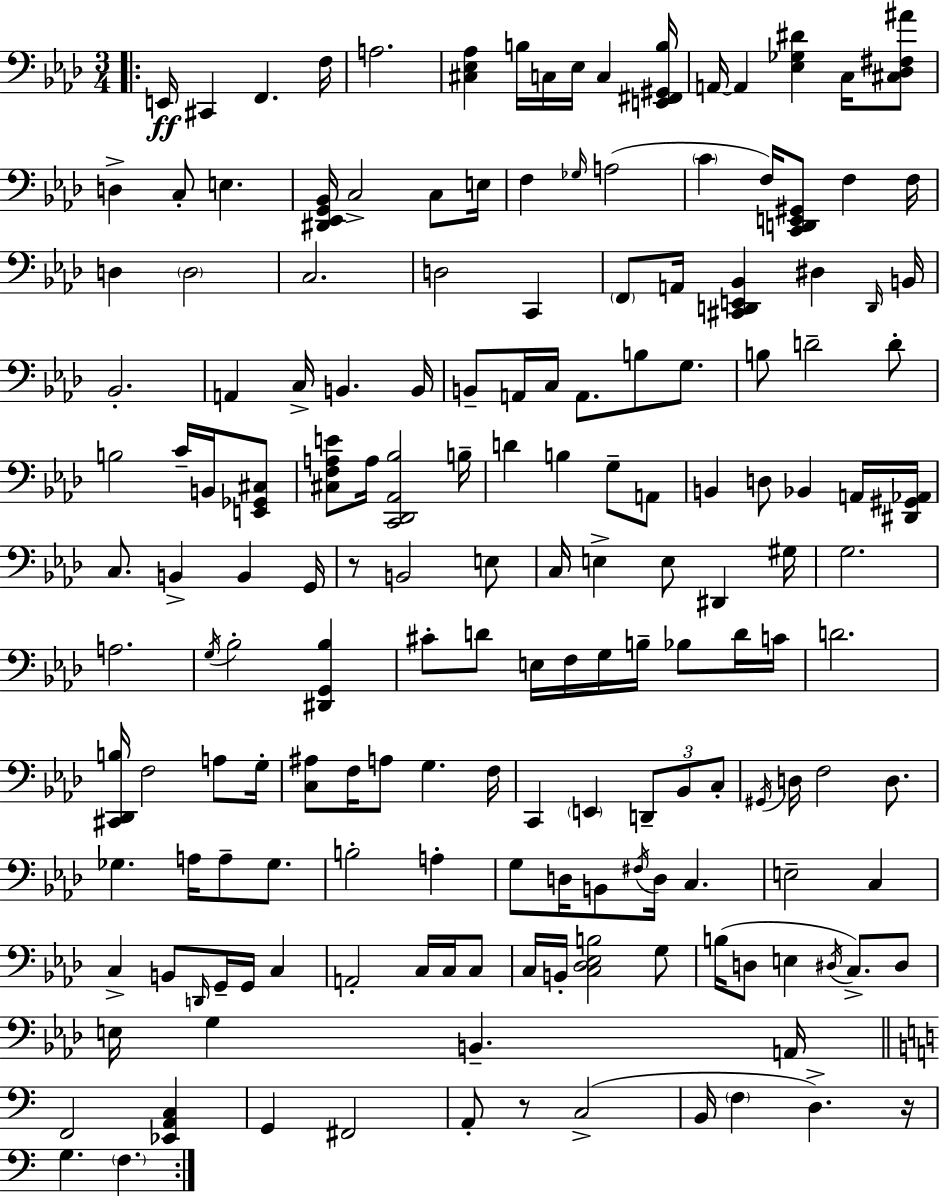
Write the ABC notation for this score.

X:1
T:
M:3/4
L:1/8
K:Fm clef=bass
|: !ff!=E,,/2 ^C,,2 F,,3 F,/2 | =A,6 | [^C,E,A,]2 =B,/2 =C,/2 E,/2 =C,2 [=E,,^F,,^G,,=B,]/2 | =A,,/2- =A,,2 [E,_G,^D]2 C,/2 [^C,_D,^F,^A] |
!accent!=D,2 .C, =E,3 | [^D,,E,,G,,B,,]/2 !accent!C,4 C, =E,/2 | F,2 {_G,/2} (=A,4 | C2 F,/2) [C,,=D,,=E,,^G,,] F,2 F,/2 |
=D,2 =D,4 | C,6 | =D,4 C,,2 | F,, =A,,/2 [^C,,=D,,=E,,B,,]2 ^D,2 {=D,,/2} =B,,/2 |
.B,,6 | =A,,2 !accent!C,/2 =B,,3 =B,,/2 | !tenuto!=B,, =A,,/2 C,/2 =A,,3/2 =B, G,3/2 | =B, !tenuto!=D4 .=D |
=B,4 !tenuto!C/2 =B,,/2 [=E,,_G,,^C,] | [^C,F,=A,=E] =A,/2 [=C,,D,,_A,,B,]4 !tenuto!=B,/2 | =D2 =B,2 !tenuto!G, =A,, | =B,,2 =D, _B,,2 =A,,/2 [^D,,^G,,_A,,]/2 |
C,3/2 !accent!=B,,2 =B,,2 G,,/2 | z =B,,4 =E, | C,/2 !accent!=E,2 =E, ^D,,2 ^G,/2 | G,6 |
=A,6 | {/G,/2} .B,4 [^D,,G,,B,]2 | .^C =D =E,/2 F,/2 G,/2 !tenuto!=B,/2 _B, =D/2 =C/2 | =D6 |
[^C,,D,,=B,]/2 F,4 =A, .G,/2 | [C,^A,] F,/2 =A, G,3 F,/2 | C,,2 =E,,2 (3!tenuto!=D,, B,, .C, | {/^G,,/2} =D,/2 F,4 =D,3/2 |
_G,3 =A,/2 !tenuto!=A, _G,3/2 | .=B,4 .=A,2 | G, =D,/2 =B,, {/^F,/2} =D,/2 C,3 | !tenuto!=E,4 C,2 |
!accent!C,2 =B,, {=D,,/2} !tenuto!G,,/2 G,,/2 C,2 | .=A,,4 C,/2 C,/2 C, | C,/2 .=B,,/2 [C,D,E,=B,]4 G, | (=B,/2 =D, =E,2 {/^D,/2} !accent!C,3/2) ^D, |
=E,/2 G,2 !tenuto!=B,,3 =A,,/2 ||
K:C clef=bass
F,,4 [_E,,A,,C,]2 | G,,2 ^F,,4 | .A,, z (!accent!C,4 | B,,/2 F,2 !accent!D,3) z/2 |
G,3 F,3 :|